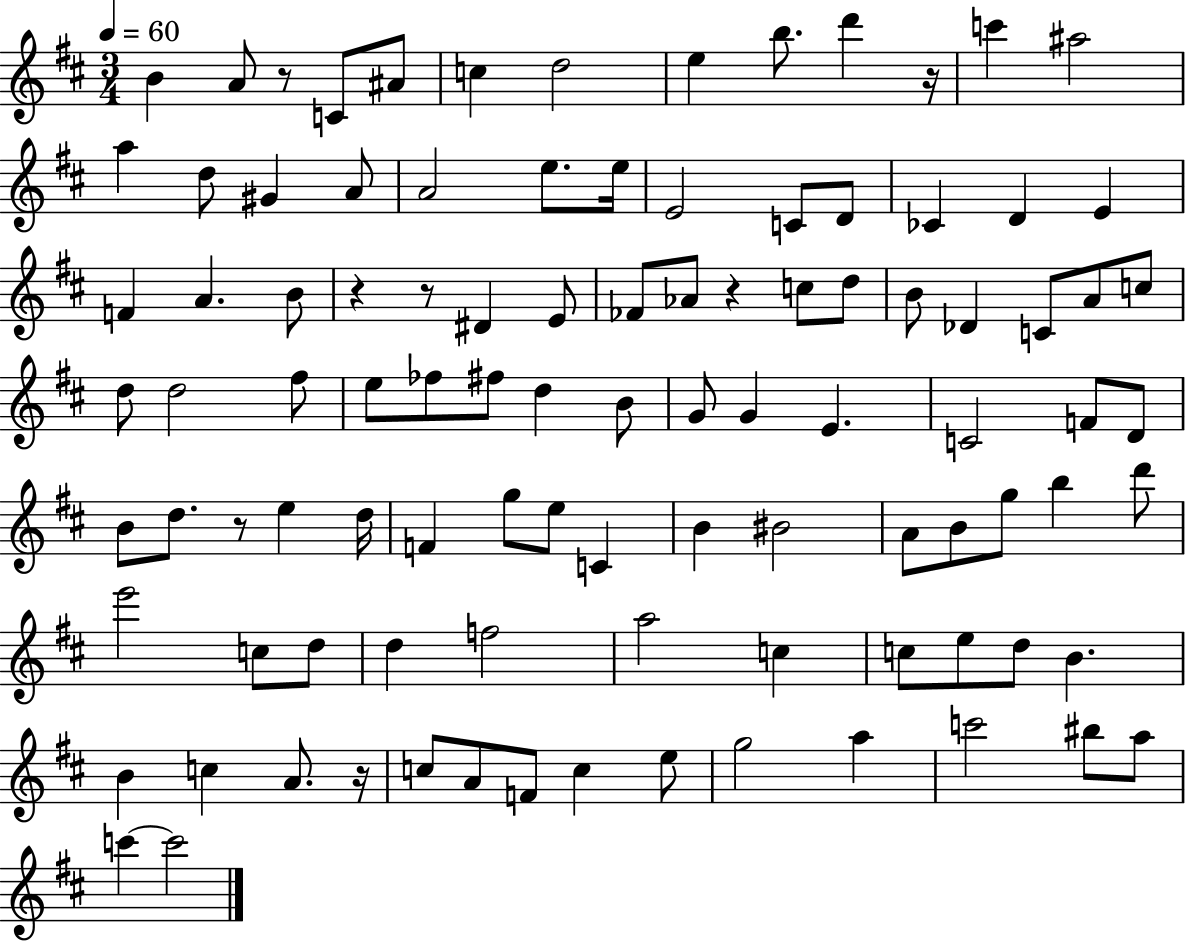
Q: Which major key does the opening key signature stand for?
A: D major